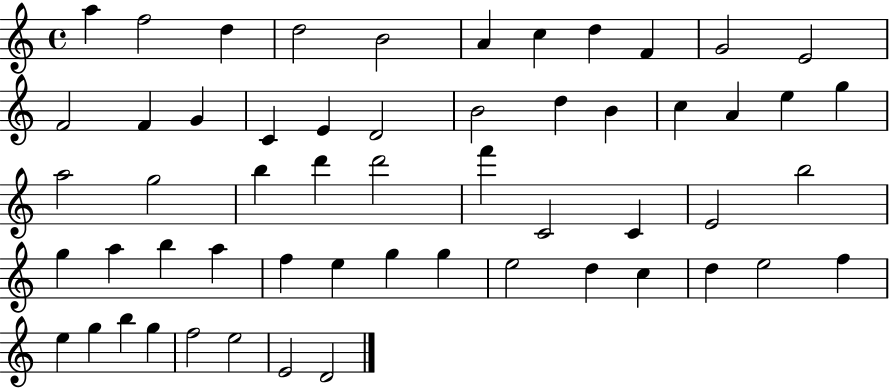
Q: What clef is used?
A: treble